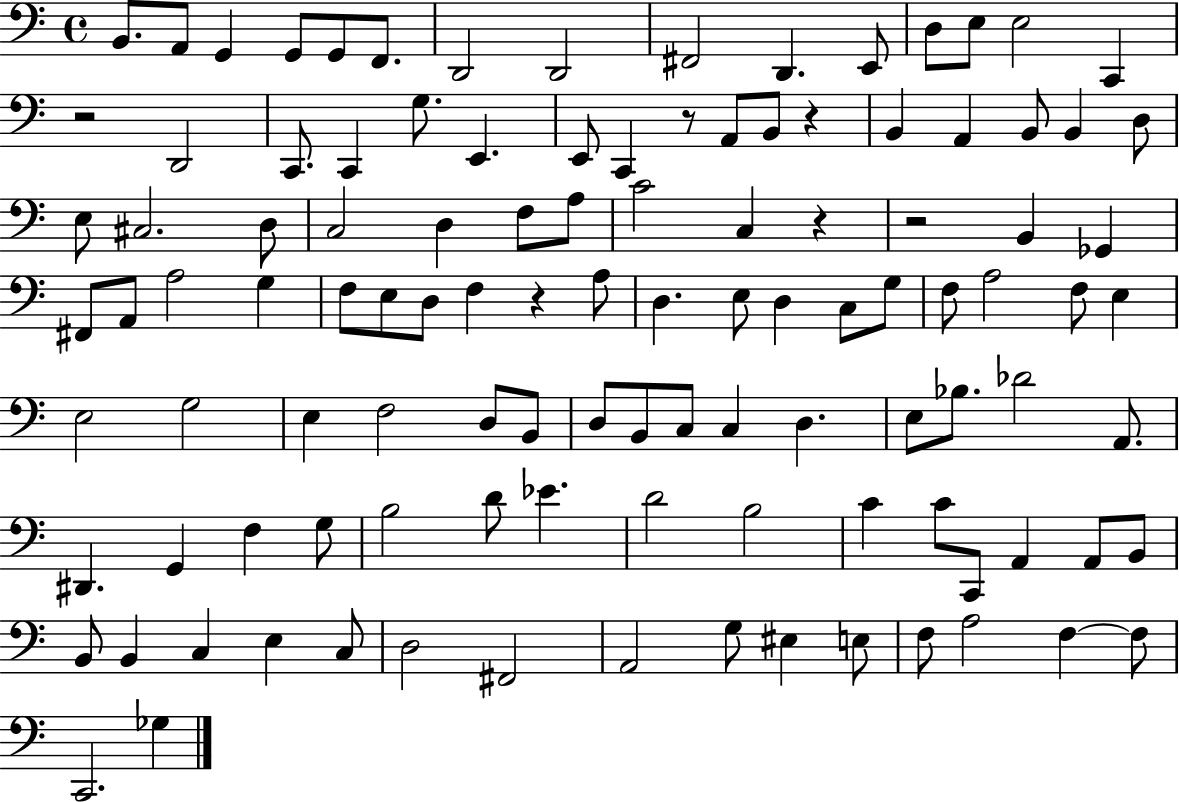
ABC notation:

X:1
T:
M:C
L:1/8
K:C clef=bass
B,,3/2 A,, G,,2 G,, G,, F,,3/2 | D,,4 D,,4 | ^F,,4 D,,3 E,, | D, E, E,4 C,,2 |
z4 D,,4 | C,,3/2 C,,2 G,3/2 E,,3 | E,, C,,2 z A,, B,, z2 | B,,2 A,,2 B,, B,,2 D, |
E, ^C,6 D, | C,4 D,2 F, A, | C4 C,2 z2 | z4 B,,2 _G,,2 |
^F,, A,, A,4 G,2 | F, E, D, F,2 z2 A, | D,3 E, D,2 C, G, | F, A,4 F, E,2 |
E,4 G,4 | E,2 F,4 D, B,, | D, B,, C, C,2 D,3 | E, _B,3/2 _D4 A,,3/2 |
^D,,3 G,,2 F,2 G, | B,4 D _E3 | D4 B,4 | C2 C C,, A,,2 A,, B,, |
B,, B,,2 C,2 E,2 C, | D,4 ^F,,4 | A,,4 G, ^E,2 =E, | F, A,4 F,2- F, |
C,,6 _G,2 |]